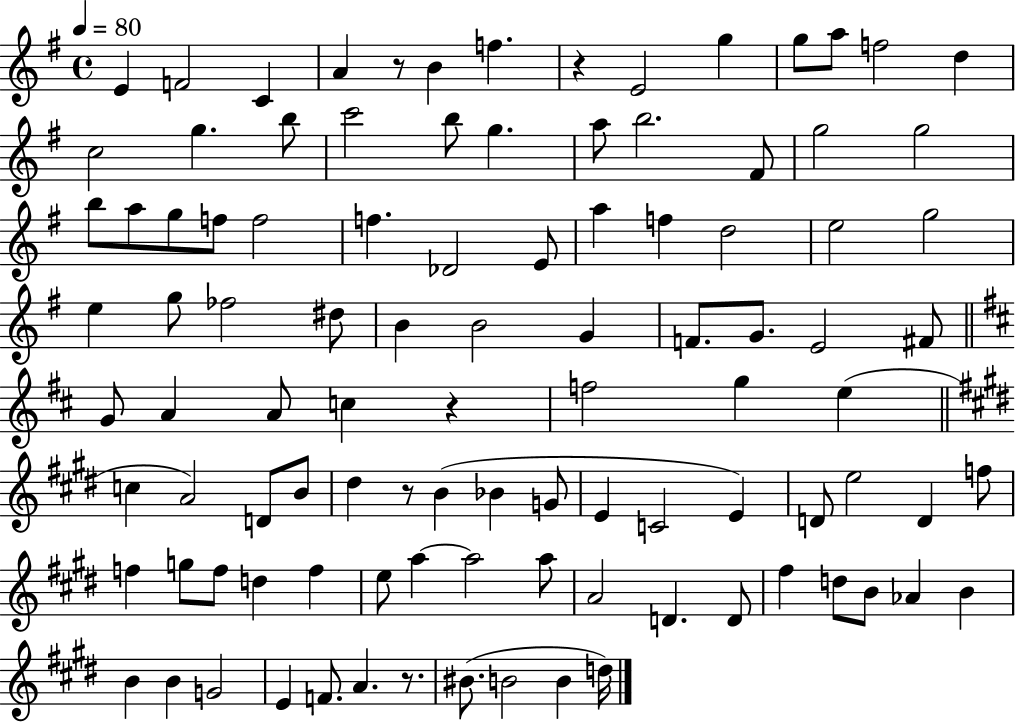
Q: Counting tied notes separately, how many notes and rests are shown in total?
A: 101